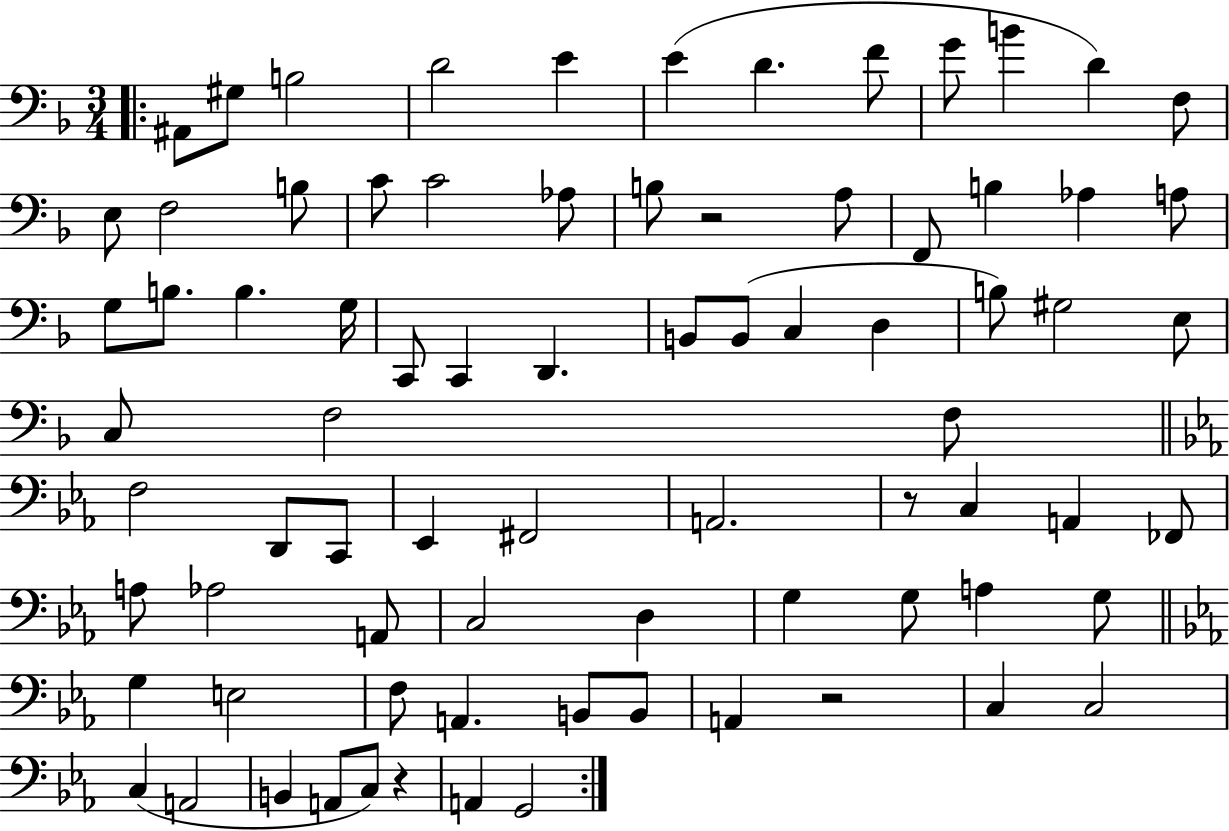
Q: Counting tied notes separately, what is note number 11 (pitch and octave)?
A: D4